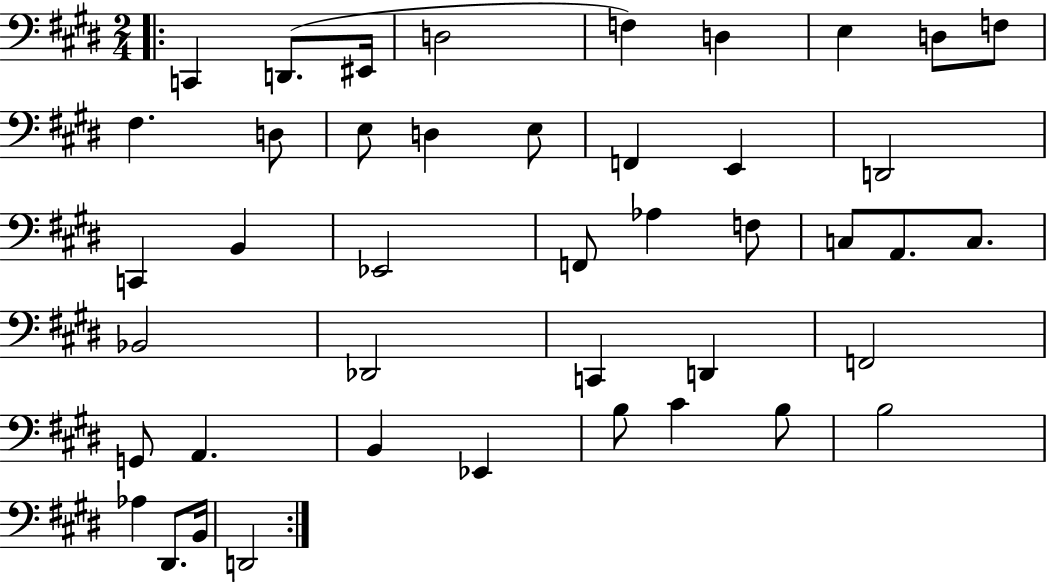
{
  \clef bass
  \numericTimeSignature
  \time 2/4
  \key e \major
  \repeat volta 2 { \bar ".|:" c,4 d,8.( eis,16 | d2 | f4) d4 | e4 d8 f8 | \break fis4. d8 | e8 d4 e8 | f,4 e,4 | d,2 | \break c,4 b,4 | ees,2 | f,8 aes4 f8 | c8 a,8. c8. | \break bes,2 | des,2 | c,4 d,4 | f,2 | \break g,8 a,4. | b,4 ees,4 | b8 cis'4 b8 | b2 | \break aes4 dis,8. b,16 | d,2 | }
}